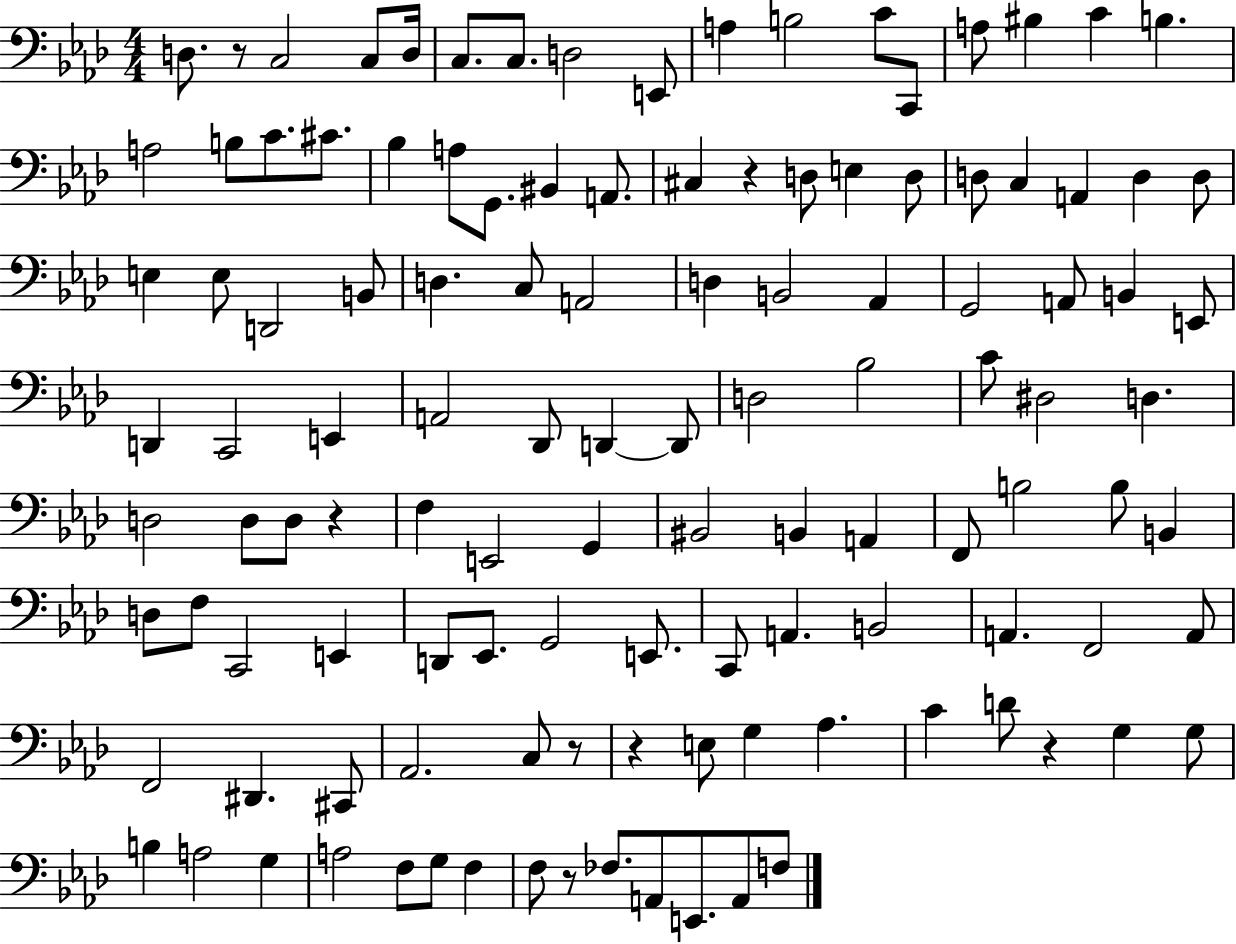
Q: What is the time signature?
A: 4/4